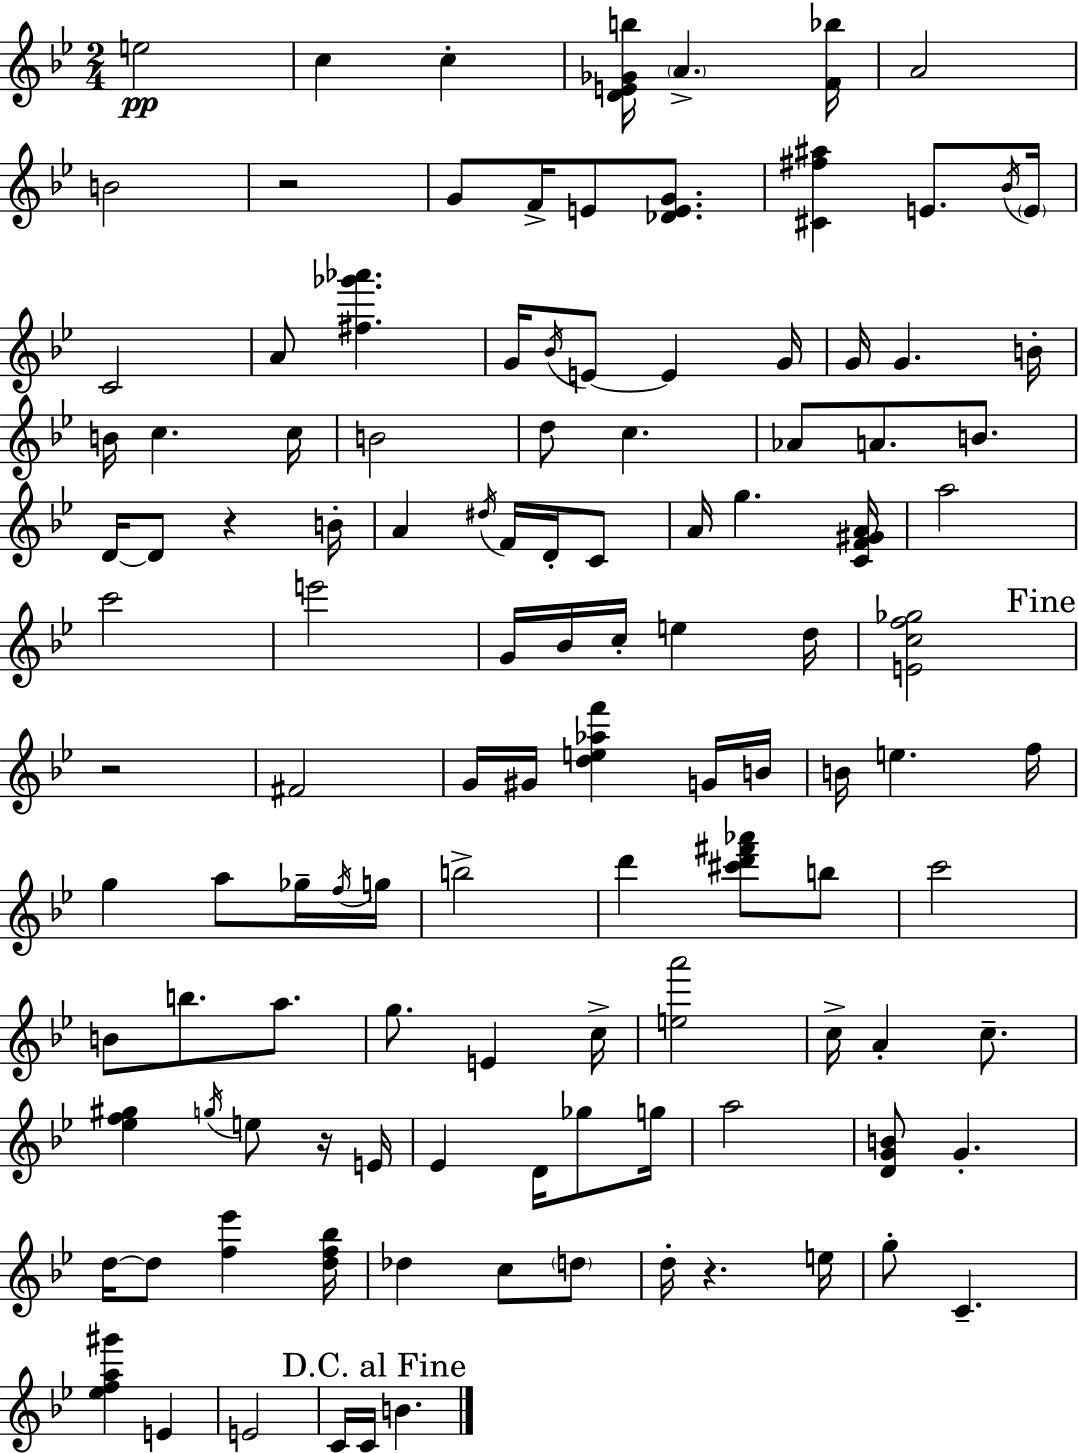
{
  \clef treble
  \numericTimeSignature
  \time 2/4
  \key bes \major
  e''2\pp | c''4 c''4-. | <d' e' ges' b''>16 \parenthesize a'4.-> <f' bes''>16 | a'2 | \break b'2 | r2 | g'8 f'16-> e'8 <des' e' g'>8. | <cis' fis'' ais''>4 e'8. \acciaccatura { bes'16 } \parenthesize e'16 | \break c'2 | a'8 <fis'' ges''' aes'''>4. | g'16 \acciaccatura { bes'16 } e'8~ e'4 g'16 | g'16 g'4. b'16-. | \break b'16 c''4. c''16 | b'2 | d''8 c''4. | aes'8 a'8. b'8. | \break d'16~ d'8 r4 b'16-. | a'4 \acciaccatura { dis''16 } f'16 d'16-. c'8 | a'16 g''4. <c' f' gis' a'>16 | a''2 | \break c'''2 | e'''2 | g'16 bes'16 c''16-. e''4 d''16 | <e' c'' f'' ges''>2 | \break \once \override Score.RehearsalMark.break-visibility = #begin-of-line-invisible \once \override Score.RehearsalMark.self-alignment-X = #RIGHT \mark "Fine" r2 | fis'2 | g'16 gis'16 <d'' e'' aes'' f'''>4 g'16 b'16 | b'16 e''4. f''16 | \break g''4 a''8 ges''16-- \acciaccatura { f''16 } g''16 | b''2-> | d'''4 <cis''' d''' fis''' aes'''>8 b''8 | c'''2 | \break b'8 b''8. a''8. | g''8. e'4 c''16-> | <e'' a'''>2 | c''16-> a'4-. c''8.-- | \break <ees'' f'' gis''>4 \acciaccatura { g''16 } e''8 r16 e'16 | ees'4 d'16 ges''8 g''16 | a''2 | <d' g' b'>8 g'4.-. | \break d''16~ d''8 <f'' ees'''>4 <d'' f'' bes''>16 | des''4 c''8 \parenthesize d''8 | d''16-. r4. e''16 | g''8-. c'4.-- | \break <ees'' f'' a'' gis'''>4 e'4 | e'2 | c'16 c'16 b'4. | \once \override Score.RehearsalMark.break-visibility = #begin-of-line-invisible \once \override Score.RehearsalMark.self-alignment-X = #RIGHT \mark "D.C. al Fine" \bar "|."
}